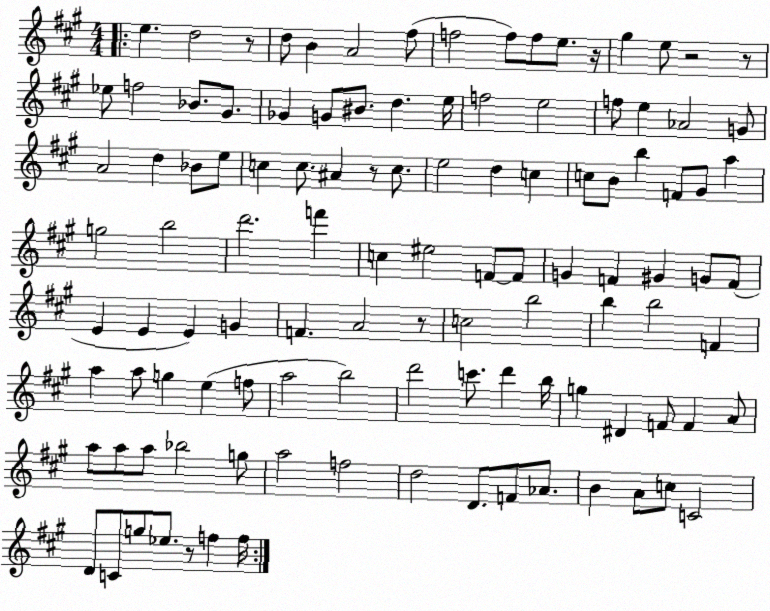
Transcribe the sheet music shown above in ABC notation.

X:1
T:
M:4/4
L:1/8
K:A
|: e3 d4 z | d B2 A4 (f | =f4 =f) =f e3/2 z/2 | g2 e z4 z |
_e =f4 _B3/2 G3/2 | _G2 =G ^B3/2 d3 e/2 | =f4 e4 | =f e2 _A4 =G |
A4 d2 _B e | =c2 =c3/2 ^A2 z =c3/2 | e4 d2 =c2 | =c B b2 =F G a2 |
=g4 b4 | d'6 =f'2 | =c2 ^e4 =F- =F | =G2 =F2 ^G2 =G (=F |
E2 E2 E2) =G2 | =F3 A4 z | =c4 b4 | b2 b4 =F2 |
a2 a =g2 (e2 =f | a4 b4) | d'4 =c'3/2 d'2 b/2 | =g2 ^D2 =F =F2 A |
a a a _b4 =g | a4 =f4 | d4 D3/2 =F _A3/2 | B2 A =c =C4 |
D =C =g _e3/2 z =f2 =f/2 :|